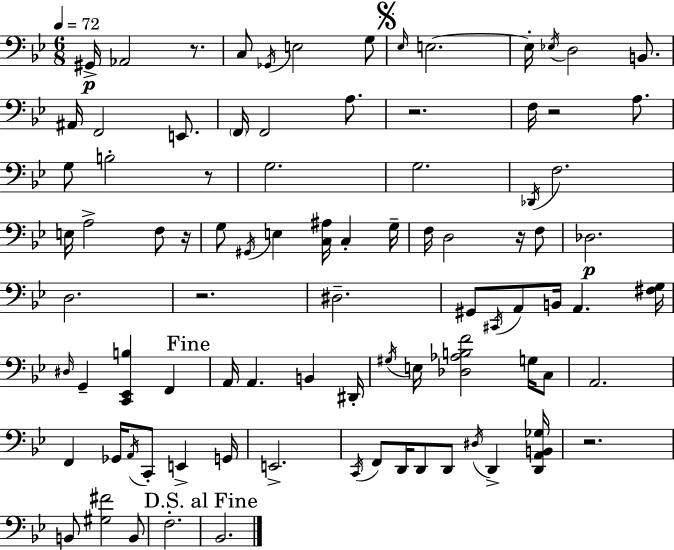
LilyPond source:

{
  \clef bass
  \numericTimeSignature
  \time 6/8
  \key bes \major
  \tempo 4 = 72
  gis,16->\p aes,2 r8. | c8 \acciaccatura { ges,16 } e2 g8 | \mark \markup { \musicglyph "scripts.segno" } \grace { ees16 } e2.~ | e16-. \acciaccatura { ees16 } d2 b,8. | \break ais,16 f,2 e,8. | \parenthesize f,16 f,2 a8. | r2. | f16 r2 a8. | \break g8 b2-. r8 | g2. | g2. | \acciaccatura { des,16 } f2. | \break e16 a2-> f8 r16 | g8 \acciaccatura { gis,16 } e4 <c ais>16 c4-. g16-- | f16 d2 r16 f8 | des2.\p | \break d2. | r2. | dis2.-- | gis,8 \acciaccatura { cis,16 } a,8 b,16 a,4. <fis g>16 | \break \grace { dis16 } g,4-- <c, ees, b>4 f,4 | \once \override Score.RehearsalMark.break-visibility = #begin-of-line-invisible \once \override Score.RehearsalMark.self-alignment-X = #RIGHT \mark "Fine" a,16 a,4. b,4 dis,16-. | \acciaccatura { gis16 } e16 <des aes b f'>2 g16 c8 | a,2. | \break f,4 ges,16 \acciaccatura { a,16 } c,8-. e,4-> g,16 | e,2.-> | \acciaccatura { c,16 } f,8 d,16 d,8 d,8 \acciaccatura { dis16 } d,4-> <d, a, b, ges>16 | r2. | \break b,8 <gis fis'>2 b,8 | f2.-. | bes,2. | \once \override Score.RehearsalMark.break-visibility = #begin-of-line-invisible \once \override Score.RehearsalMark.self-alignment-X = #RIGHT \mark "D.S. al Fine" \bar "|."
}